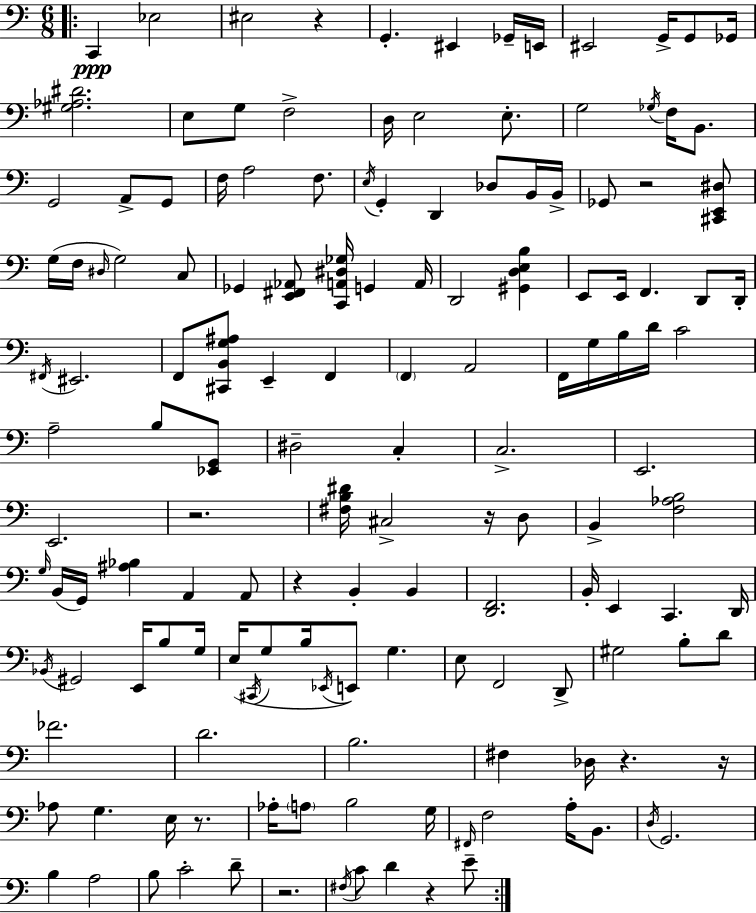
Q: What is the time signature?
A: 6/8